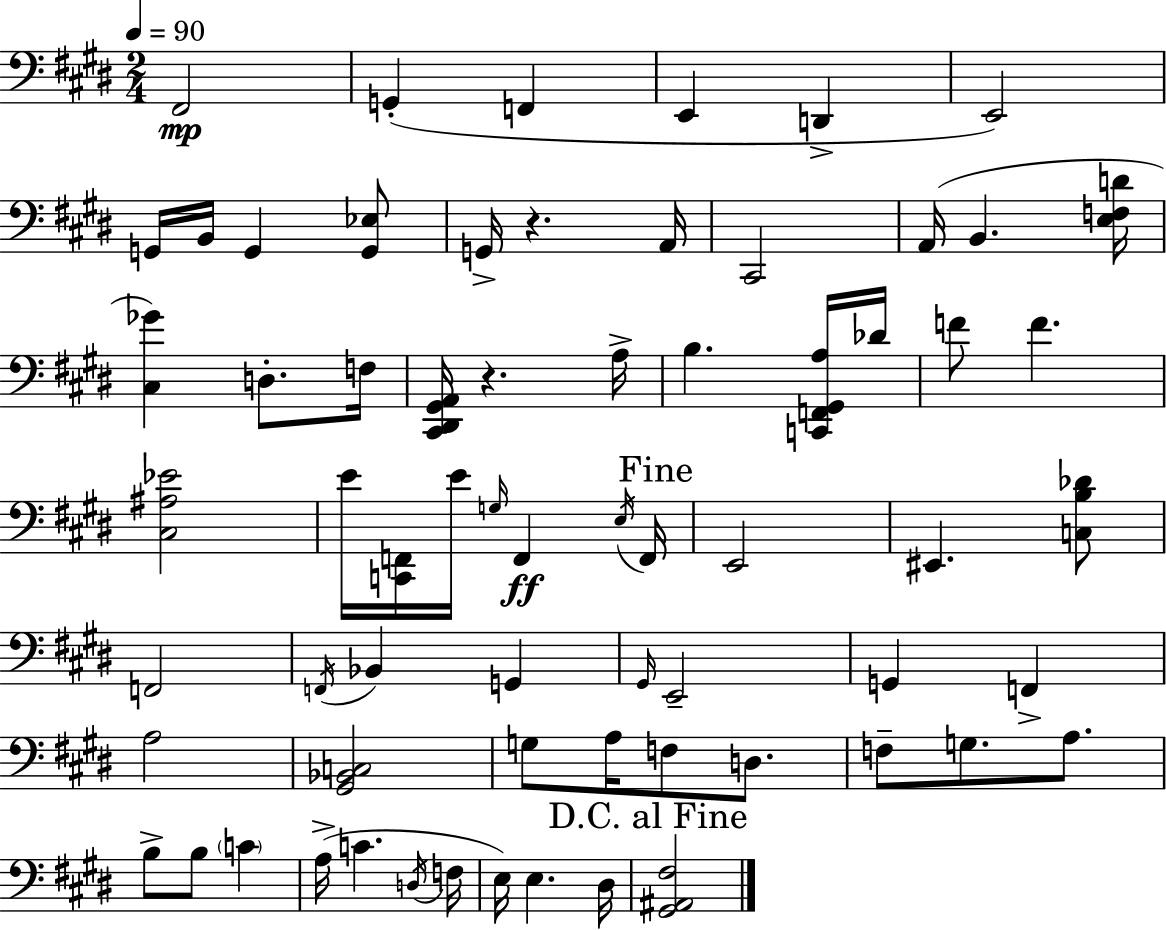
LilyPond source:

{
  \clef bass
  \numericTimeSignature
  \time 2/4
  \key e \major
  \tempo 4 = 90
  fis,2\mp | g,4-.( f,4 | e,4 d,4-> | e,2) | \break g,16 b,16 g,4 <g, ees>8 | g,16-> r4. a,16 | cis,2 | a,16( b,4. <e f d'>16 | \break <cis ges'>4) d8.-. f16 | <cis, dis, gis, a,>16 r4. a16-> | b4. <c, f, gis, a>16 des'16 | f'8 f'4. | \break <cis ais ees'>2 | e'16 <c, f,>16 e'16 \grace { g16 } f,4\ff \acciaccatura { e16 } f,16 | \once \override Score.RehearsalMark.break-visibility = #begin-of-line-invisible \once \override Score.RehearsalMark.self-alignment-X = #RIGHT \mark "Fine" e,2 | eis,4. <c b des'>8 | \break f,2 | \acciaccatura { f,16 } bes,4 g,4 | \grace { gis,16 } e,2-- | g,4 f,4-> | \break a2 | <gis, bes, c>2 | g8 a16 f8 d8. | f8-- g8. a8. | \break b8-> b8 \parenthesize c'4 | a16->( c'4. \acciaccatura { d16 } f16 | e16) e4. dis16 | <gis, ais, fis>2 | \break \once \override Score.RehearsalMark.break-visibility = #begin-of-line-invisible \once \override Score.RehearsalMark.self-alignment-X = #RIGHT \mark "D.C. al Fine" \bar "|."
}